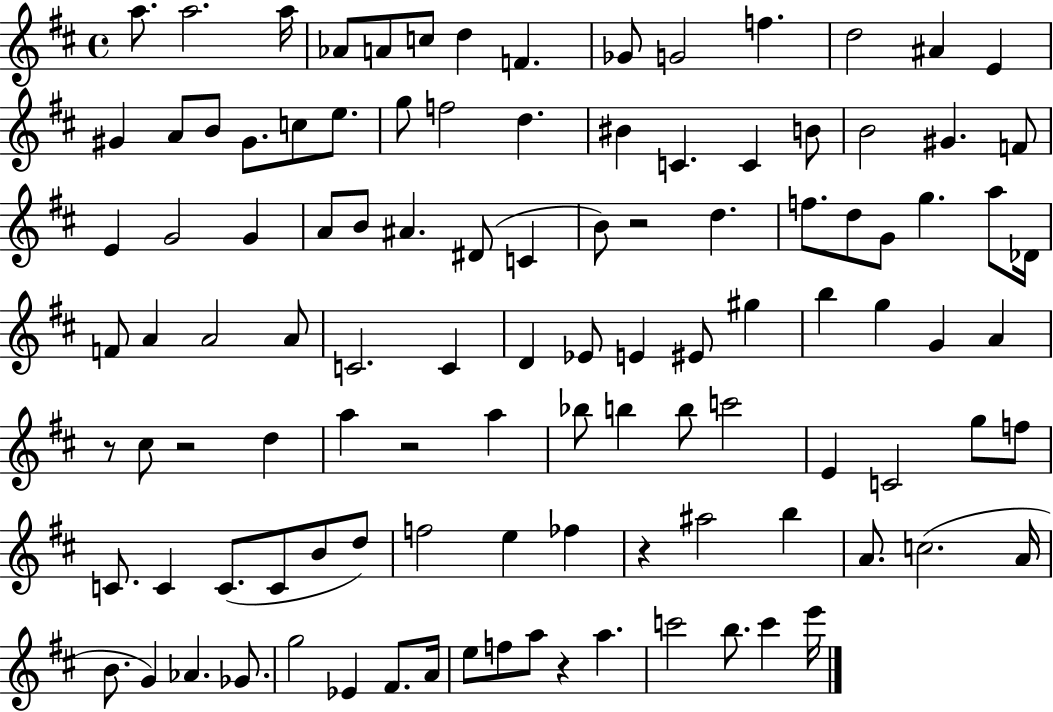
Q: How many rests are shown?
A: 6